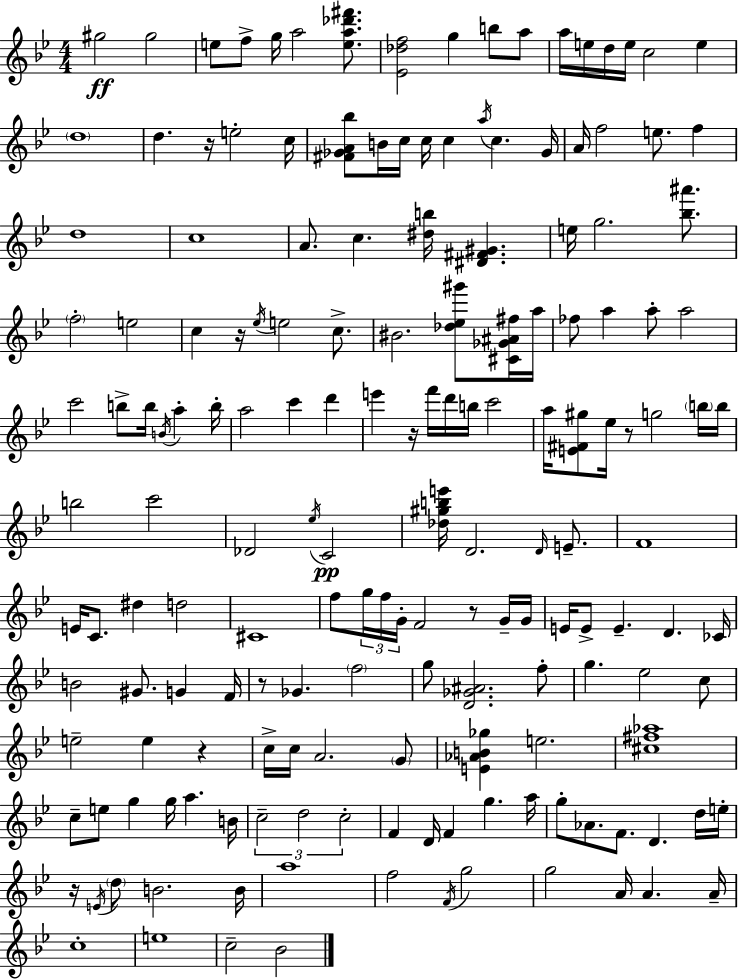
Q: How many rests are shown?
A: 8